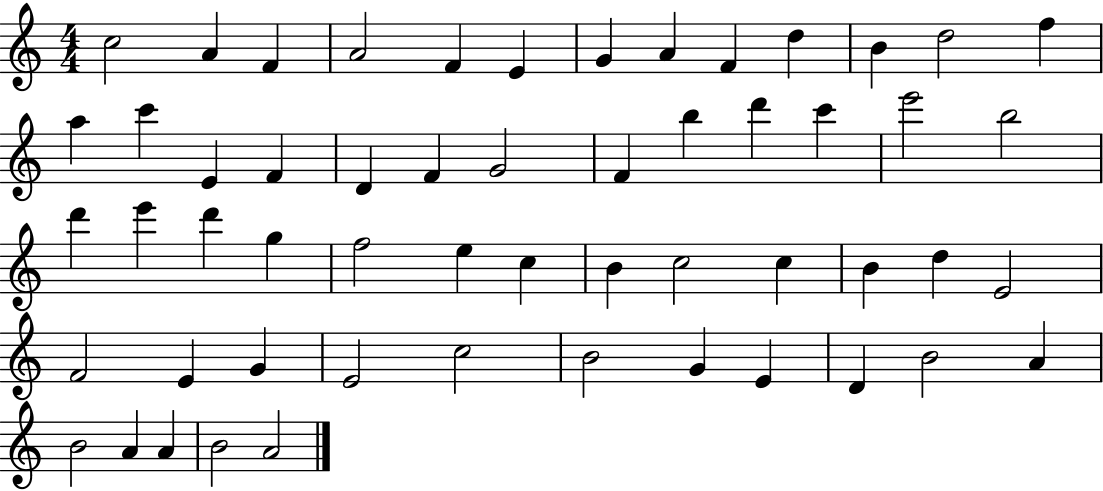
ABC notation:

X:1
T:
M:4/4
L:1/8
K:C
c4 A2 F2 | A4 F2 E2 | G2 A2 F2 d2 | B2 d4 f2 |
a2 c'2 E2 F2 | D2 F2 G4 | F2 b2 d'2 c'2 | e'4 b4 |
d'2 e'2 d'2 g2 | f4 e2 c2 | B2 c4 c2 | B2 d2 E4 |
F4 E2 G2 | E4 c4 | B4 G2 E2 | D2 B4 A2 |
B4 A2 A2 | B4 A4 |]